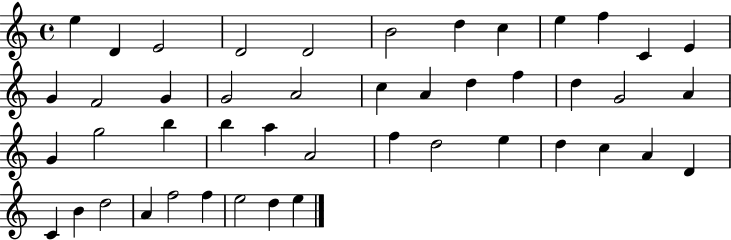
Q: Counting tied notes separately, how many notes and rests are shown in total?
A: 46